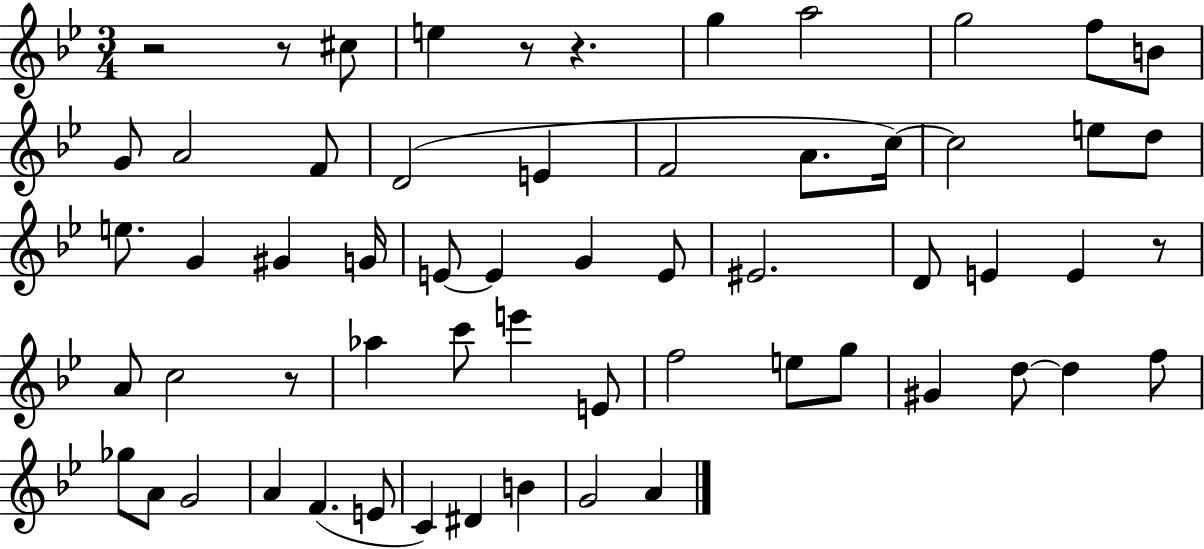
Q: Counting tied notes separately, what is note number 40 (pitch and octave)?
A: G#4